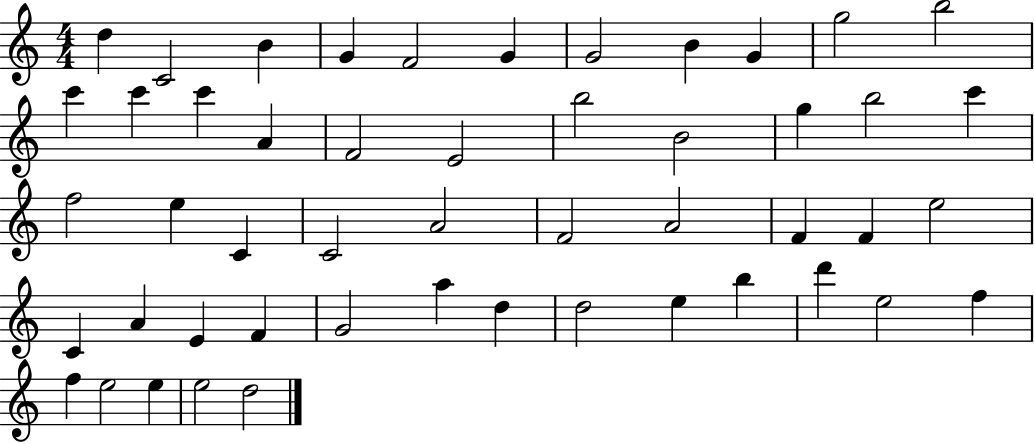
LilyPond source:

{
  \clef treble
  \numericTimeSignature
  \time 4/4
  \key c \major
  d''4 c'2 b'4 | g'4 f'2 g'4 | g'2 b'4 g'4 | g''2 b''2 | \break c'''4 c'''4 c'''4 a'4 | f'2 e'2 | b''2 b'2 | g''4 b''2 c'''4 | \break f''2 e''4 c'4 | c'2 a'2 | f'2 a'2 | f'4 f'4 e''2 | \break c'4 a'4 e'4 f'4 | g'2 a''4 d''4 | d''2 e''4 b''4 | d'''4 e''2 f''4 | \break f''4 e''2 e''4 | e''2 d''2 | \bar "|."
}